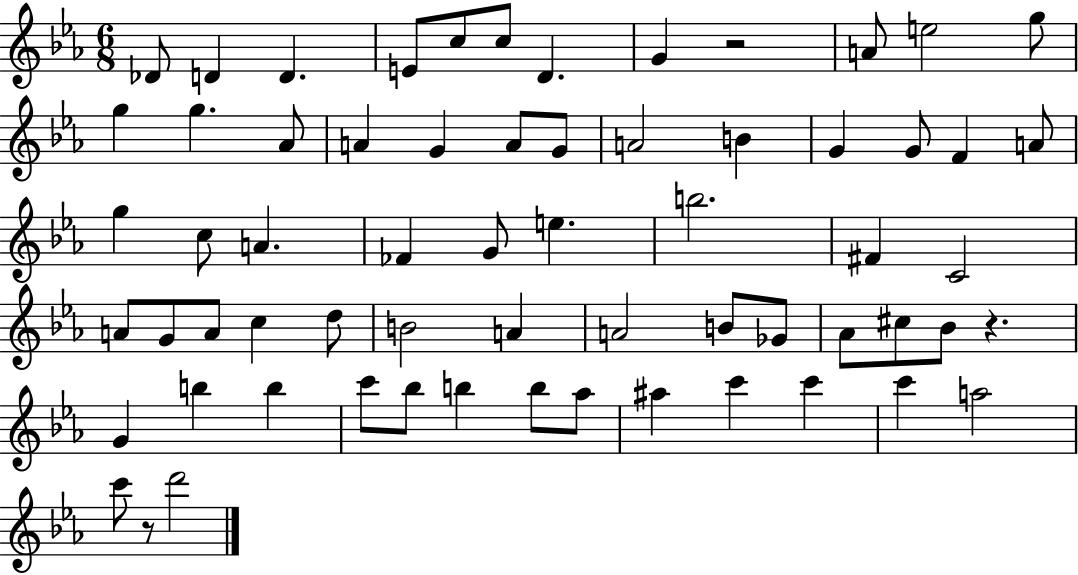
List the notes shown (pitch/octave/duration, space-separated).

Db4/e D4/q D4/q. E4/e C5/e C5/e D4/q. G4/q R/h A4/e E5/h G5/e G5/q G5/q. Ab4/e A4/q G4/q A4/e G4/e A4/h B4/q G4/q G4/e F4/q A4/e G5/q C5/e A4/q. Fb4/q G4/e E5/q. B5/h. F#4/q C4/h A4/e G4/e A4/e C5/q D5/e B4/h A4/q A4/h B4/e Gb4/e Ab4/e C#5/e Bb4/e R/q. G4/q B5/q B5/q C6/e Bb5/e B5/q B5/e Ab5/e A#5/q C6/q C6/q C6/q A5/h C6/e R/e D6/h